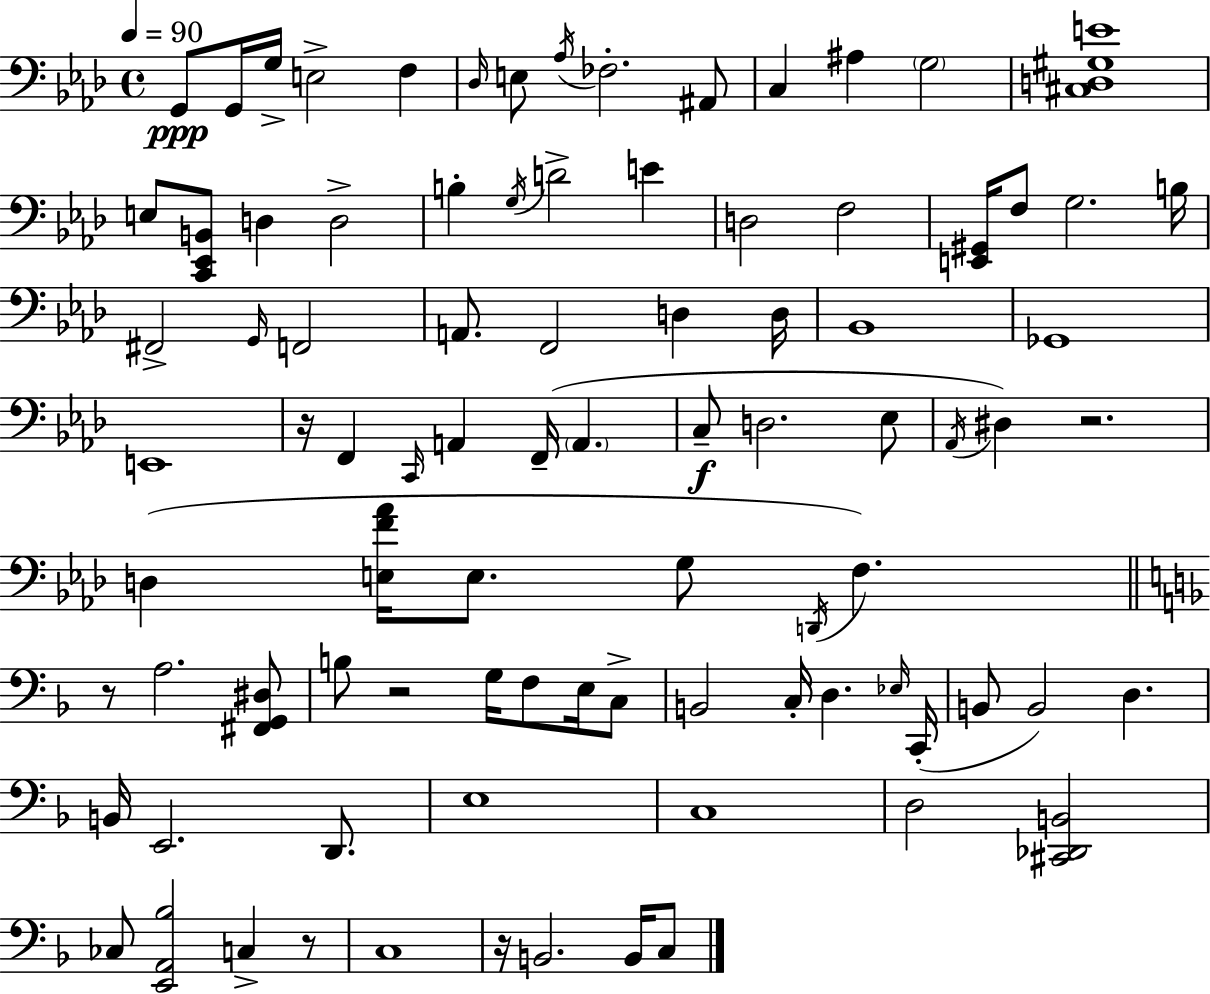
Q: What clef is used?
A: bass